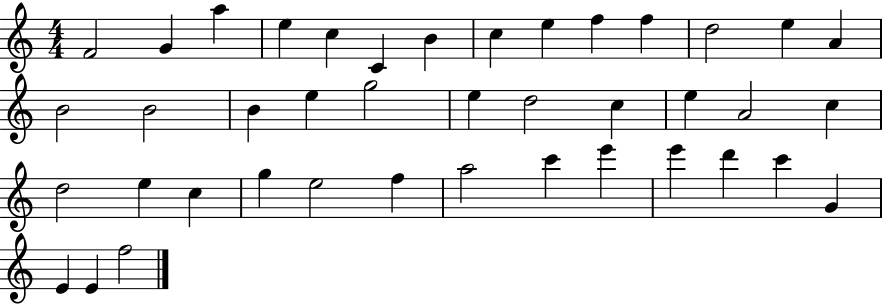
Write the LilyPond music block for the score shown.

{
  \clef treble
  \numericTimeSignature
  \time 4/4
  \key c \major
  f'2 g'4 a''4 | e''4 c''4 c'4 b'4 | c''4 e''4 f''4 f''4 | d''2 e''4 a'4 | \break b'2 b'2 | b'4 e''4 g''2 | e''4 d''2 c''4 | e''4 a'2 c''4 | \break d''2 e''4 c''4 | g''4 e''2 f''4 | a''2 c'''4 e'''4 | e'''4 d'''4 c'''4 g'4 | \break e'4 e'4 f''2 | \bar "|."
}